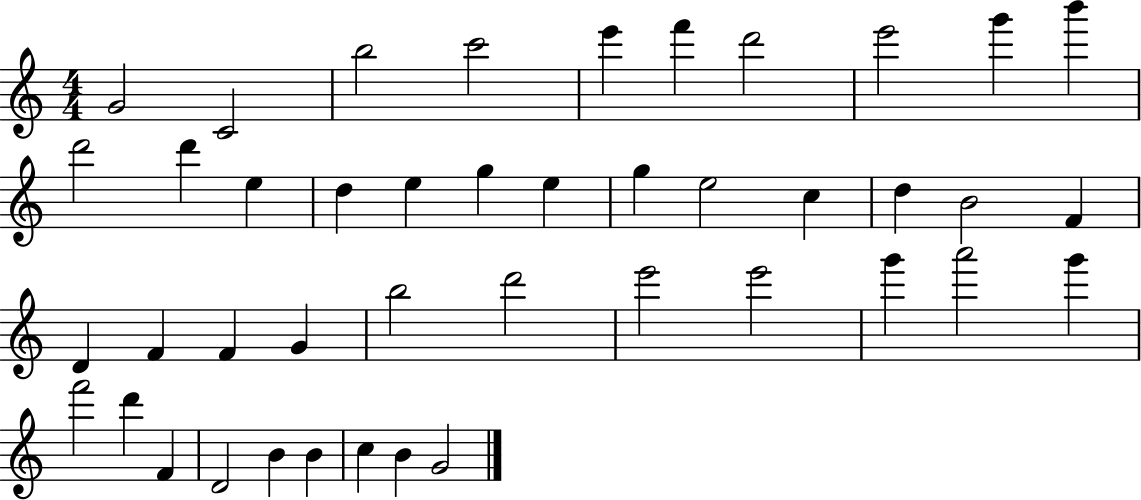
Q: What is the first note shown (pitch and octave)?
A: G4